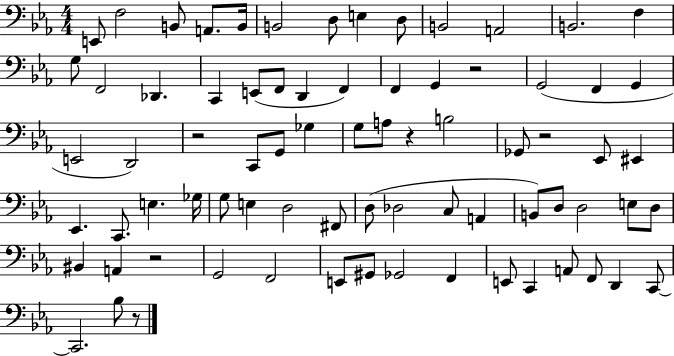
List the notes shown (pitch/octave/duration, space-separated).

E2/e F3/h B2/e A2/e. B2/s B2/h D3/e E3/q D3/e B2/h A2/h B2/h. F3/q G3/e F2/h Db2/q. C2/q E2/e F2/e D2/q F2/q F2/q G2/q R/h G2/h F2/q G2/q E2/h D2/h R/h C2/e G2/e Gb3/q G3/e A3/e R/q B3/h Gb2/e R/h Eb2/e E#2/q Eb2/q. C2/e. E3/q. Gb3/s G3/e E3/q D3/h F#2/e D3/e Db3/h C3/e A2/q B2/e D3/e D3/h E3/e D3/e B#2/q A2/q R/h G2/h F2/h E2/e G#2/e Gb2/h F2/q E2/e C2/q A2/e F2/e D2/q C2/e C2/h. Bb3/e R/e